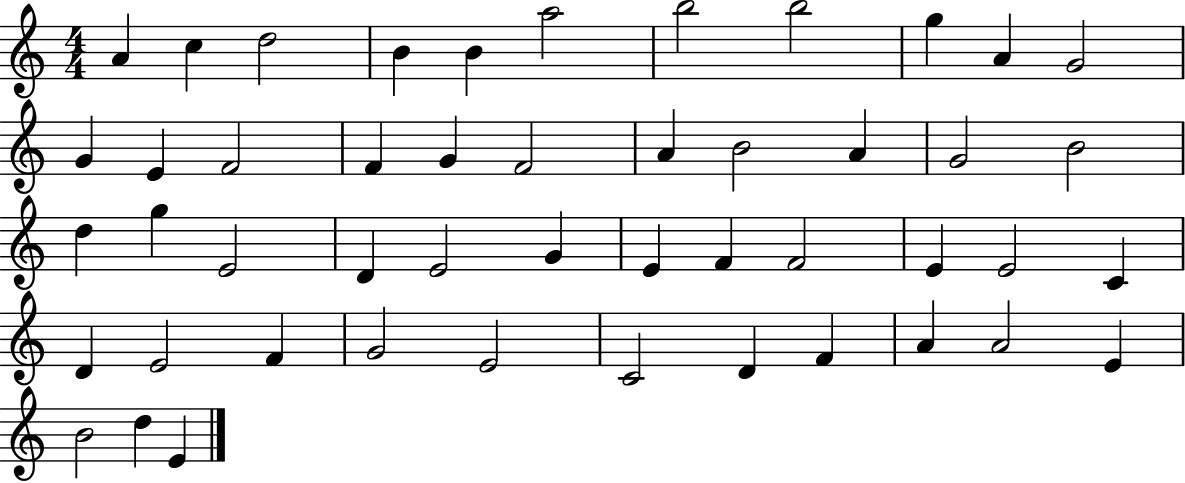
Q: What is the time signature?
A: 4/4